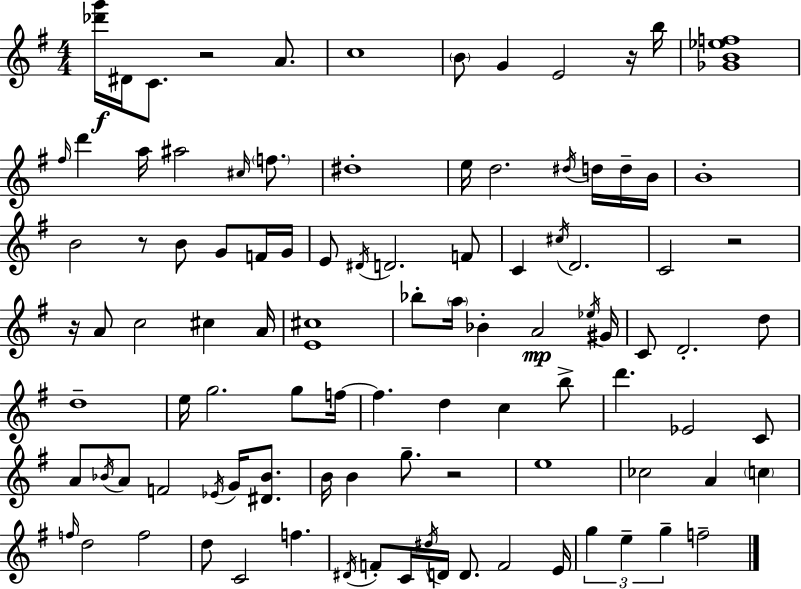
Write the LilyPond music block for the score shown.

{
  \clef treble
  \numericTimeSignature
  \time 4/4
  \key g \major
  <des''' g'''>16\f dis'16 c'8. r2 a'8. | c''1 | \parenthesize b'8 g'4 e'2 r16 b''16 | <ges' b' ees'' f''>1 | \break \grace { fis''16 } d'''4 a''16 ais''2 \grace { cis''16 } \parenthesize f''8. | dis''1-. | e''16 d''2. \acciaccatura { dis''16 } d''16 d''16-- b'16 | b'1-. | \break b'2 r8 b'8 g'8 f'16 g'16 | e'8 \acciaccatura { dis'16 } d'2. f'8 | c'4 \acciaccatura { cis''16 } d'2. | c'2 r2 | \break r16 a'8 c''2 cis''4 a'16 | <e' cis''>1 | bes''8-. \parenthesize a''16 bes'4-. a'2\mp \acciaccatura { ees''16 } gis'16 | c'8 d'2.-. d''8 | \break d''1-- | e''16 g''2. g''8 f''16~ | f''4. d''4 c''4 b''8-> | d'''4. ees'2 c'8 | \break a'8 \acciaccatura { bes'16 } a'8 f'2 \acciaccatura { ees'16 } g'16 <dis' bes'>8. | b'16 b'4 g''8.-- r2 | e''1 | ces''2 a'4 \parenthesize c''4 | \break \grace { f''16 } d''2 f''2 | d''8 c'2 f''4. | \acciaccatura { dis'16 } f'8-. c'16 \acciaccatura { dis''16 } d'16 d'8. f'2 e'16 | \tuplet 3/2 { g''4 e''4-- g''4-- } f''2-- | \break \bar "|."
}